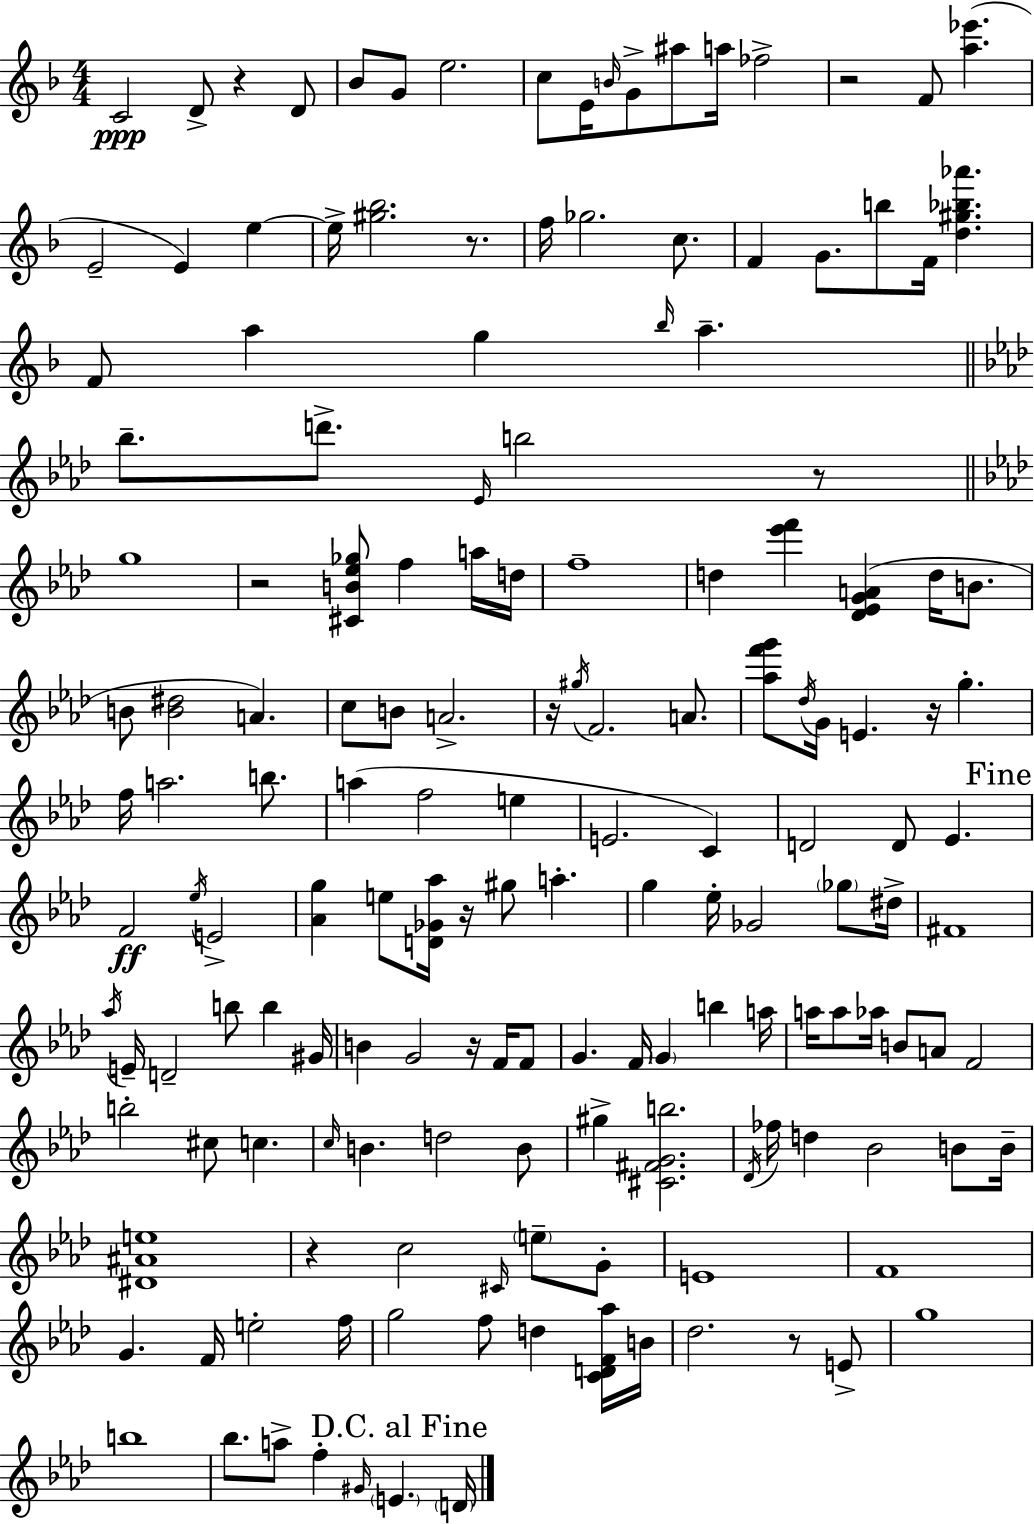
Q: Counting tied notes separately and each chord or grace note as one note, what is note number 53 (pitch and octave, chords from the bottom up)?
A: B4